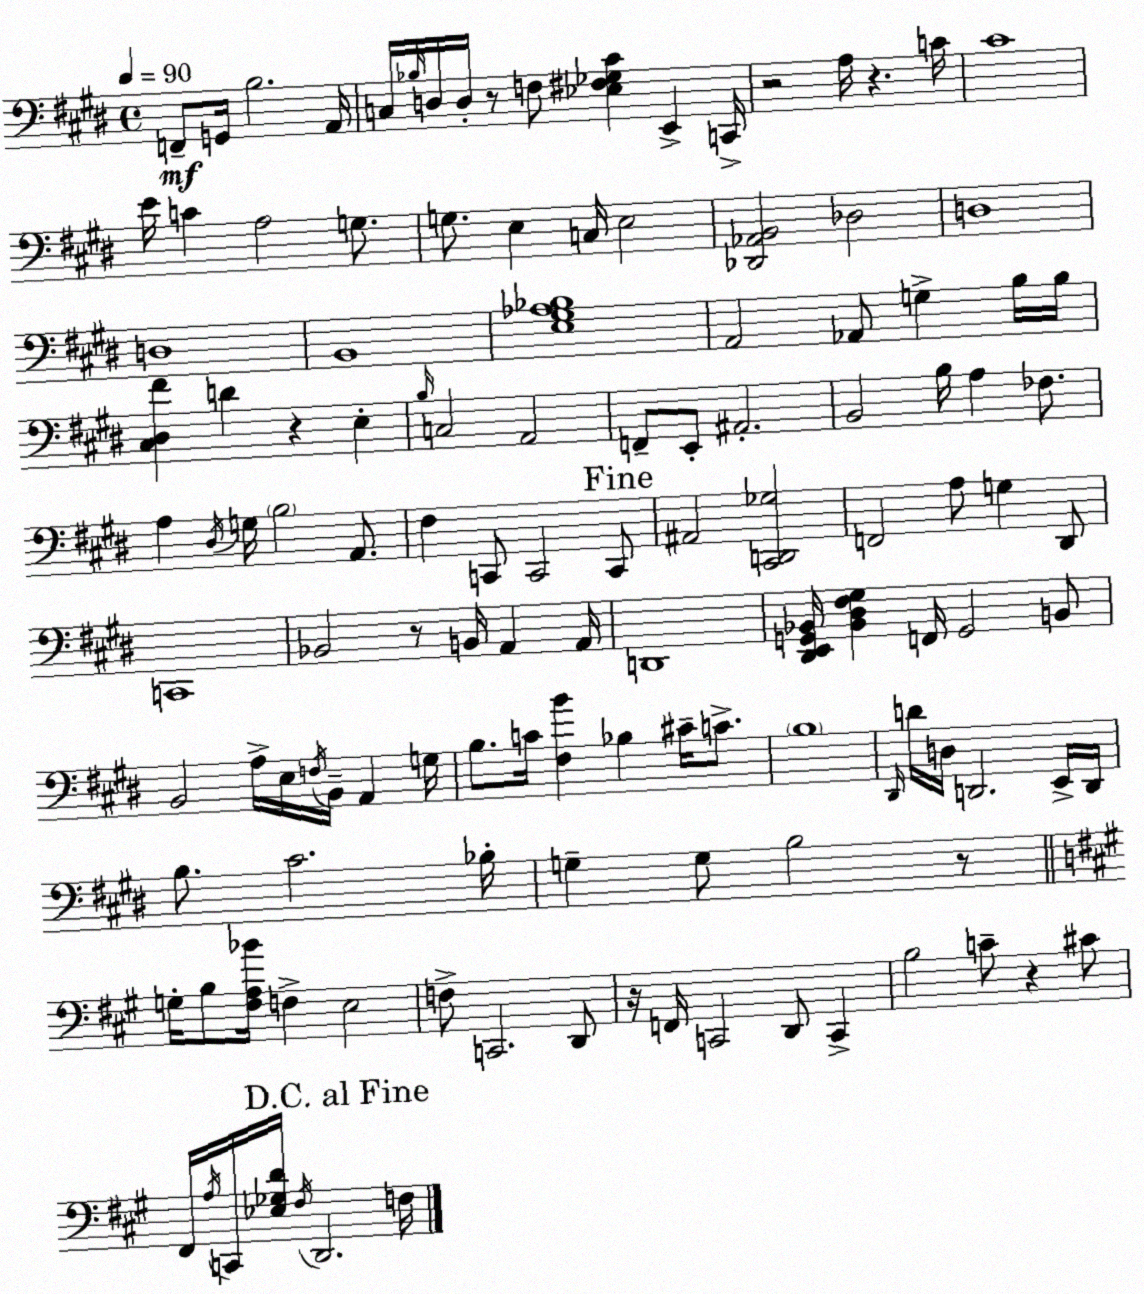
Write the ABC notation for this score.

X:1
T:
M:C
L:1/8
Q:1/4=90
K:E clef=bass
!mf!!tenuto!=F,, =G,,/2 B,6 A,,/2 | =C,/2 {_B,/2} =D,/2 .=D,/2 z =F, [_E,^F,_G,^C]2 !accent!=E,,2 !accent!=C,,/2 | z4 A,/2 z3 =C/2 | C8 |
E/2 =C2 A,4 =G,3/2 | =G,3/2 E,2 =C,/2 E,4 | [_D,,_A,,B,,]4 _D,4 | =D,8 |
=D,8 | B,,8 | [E,G,_A,_B,]8 | A,,4 _A,, !accent!=G,2 B,/2 B,/2 |
[C,D,F]2 =D2 z2 .E,2 | {B,/2} =C,4 A,,4 | !tenuto!=F,, .E,, .^A,,6 | B,,4 B,/2 A,2 _F,3/2 |
A,2 {/D,/2} =G,/2 B,4 A,,3/2 | F,2 =C,, =C,,4 =C,, "^Fine"| ^A,,4 [C,,=D,,_G,]4 | =F,,4 A, =G,2 D,, |
=C,,8 | _B,,4 z =B,,/2 A,,2 A,,/2 | =D,,8 | [D,,E,,=G,,_B,,]/2 [_B,,D,F,^G,]2 =F,,/2 =G,,4 =B,, |
B,,4 !accent!A,/2 E,/2 {/=F,/2} !tenuto!B,,/2 A,,2 =G,/2 | B,3/2 =C/2 [F,B]2 _B,2 !tenuto!^C/2 !accent!=C3/2 | B,8 | {D,,/2} =D/2 =D,/2 =D,,6 !accent!E,,/2 =D,,/2 |
B,3/2 C6 ._B,/2 | !tenuto!=G,2 =G, B,4 z ||
K:A clef=bass
.=G,/2 B, [F,A,_B]/2 !accent!=F,2 E,4 | !accent!=F, =C,,6 D,, | z/2 =F,,/2 =C,,4 D,, !accent!=C,,2 | B,4 !tenuto!=C z2 ^C |
F,,/2 {/A,/2} =C,,/2 [_E,_G,D]/2 {/F,/2} D,,6 =F,/2 "^D.C. al Fine"|]